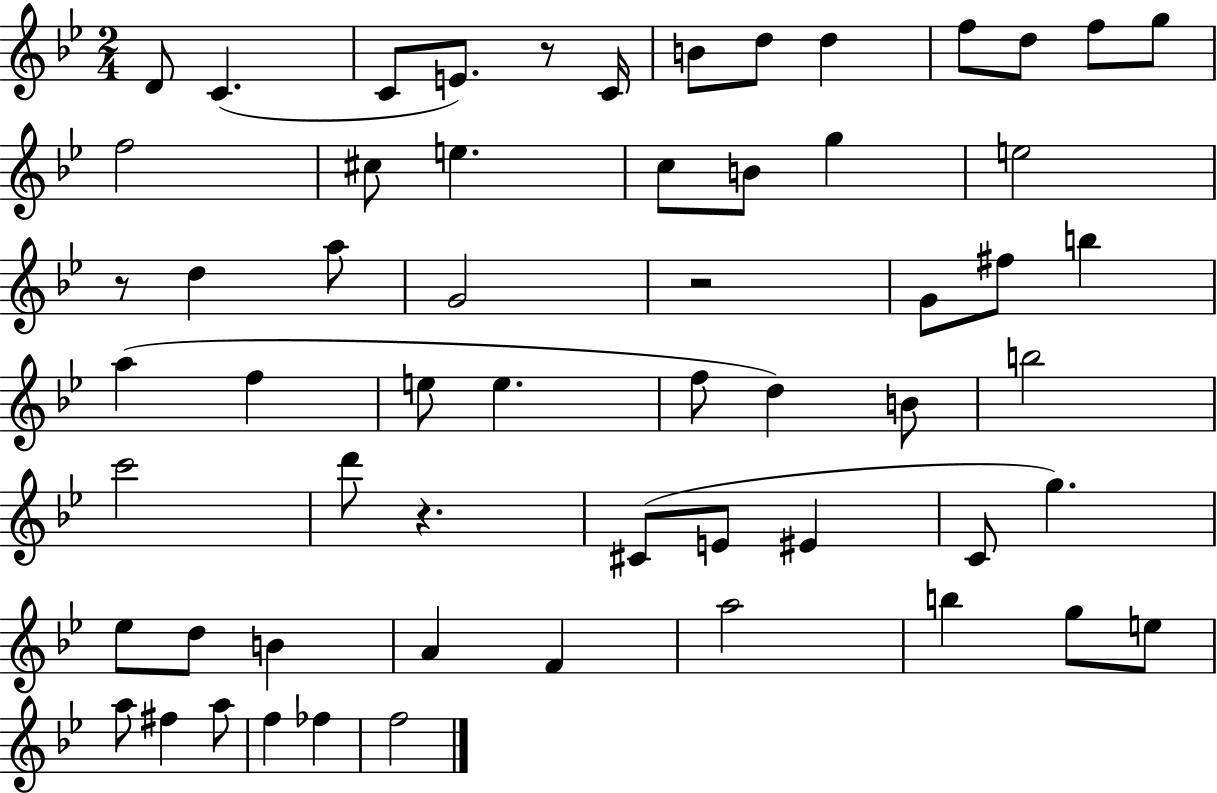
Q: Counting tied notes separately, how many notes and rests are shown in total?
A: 59